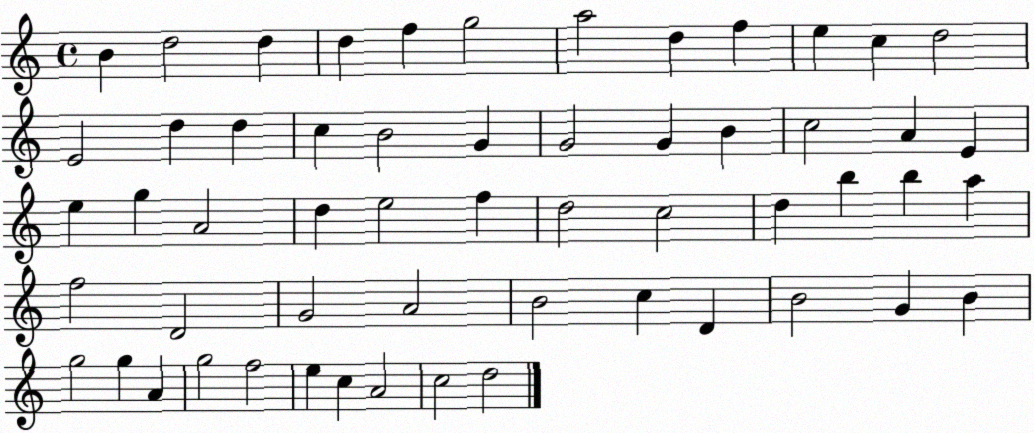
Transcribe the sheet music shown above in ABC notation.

X:1
T:
M:C
L:1/8
K:C
B2 d4 d2 | d2 f2 g4 | a4 d2 f2 | e2 c2 d4 |
E4 d2 d2 | c2 B4 G2 | G4 G2 B2 | c4 A2 E2 |
e2 g2 A4 | d2 e4 f2 | d4 c4 | d2 b2 b2 a2 |
f4 D4 | G4 A4 | B4 c2 D2 | B4 G2 B2 |
g4 g2 A2 | g4 f4 | e2 c2 A4 | c4 d4 |]